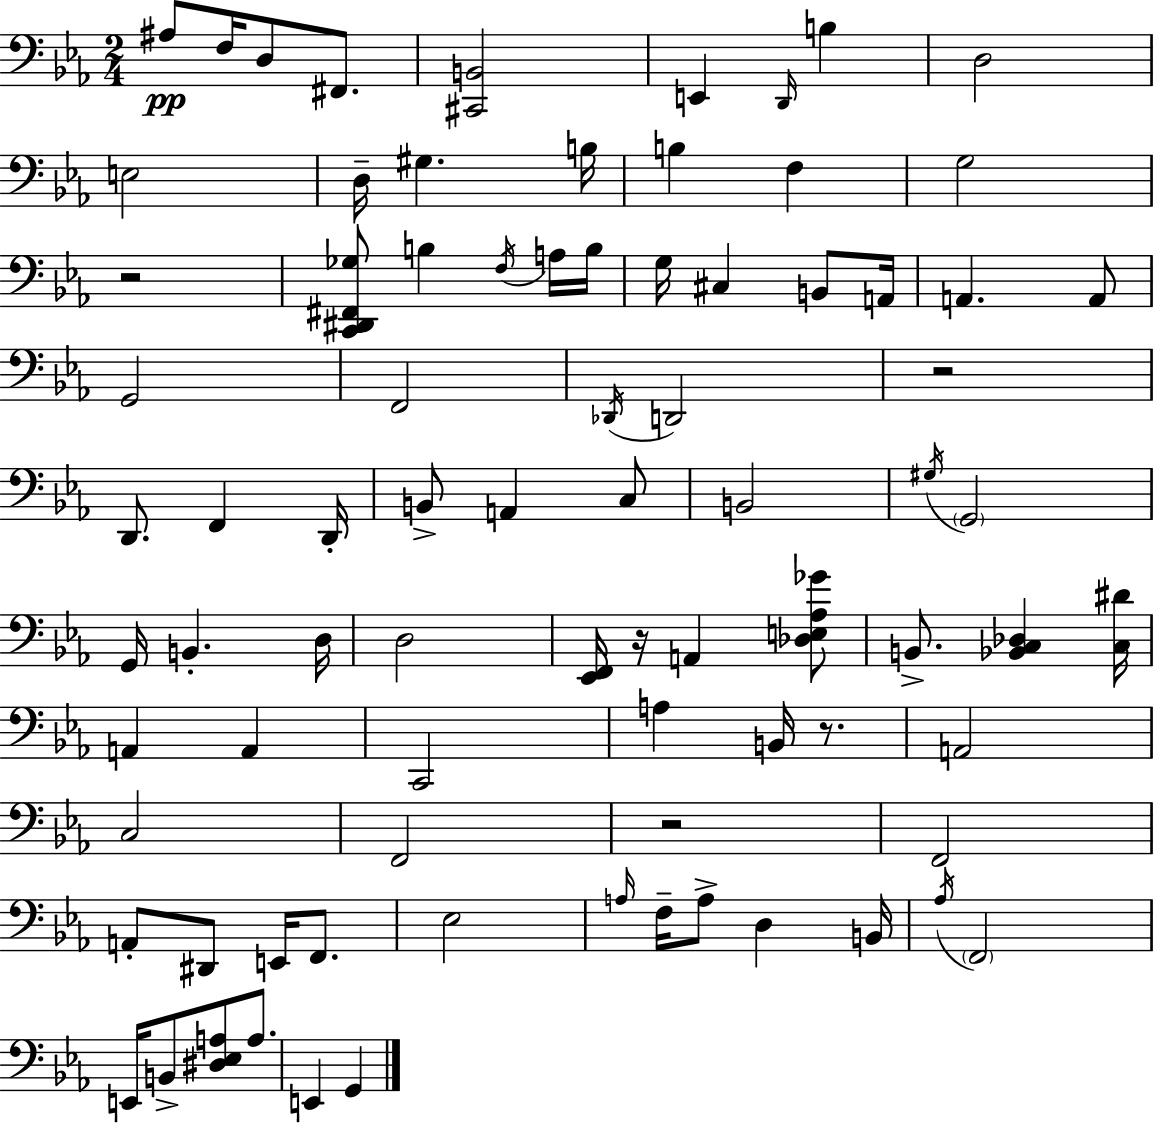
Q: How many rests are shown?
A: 5